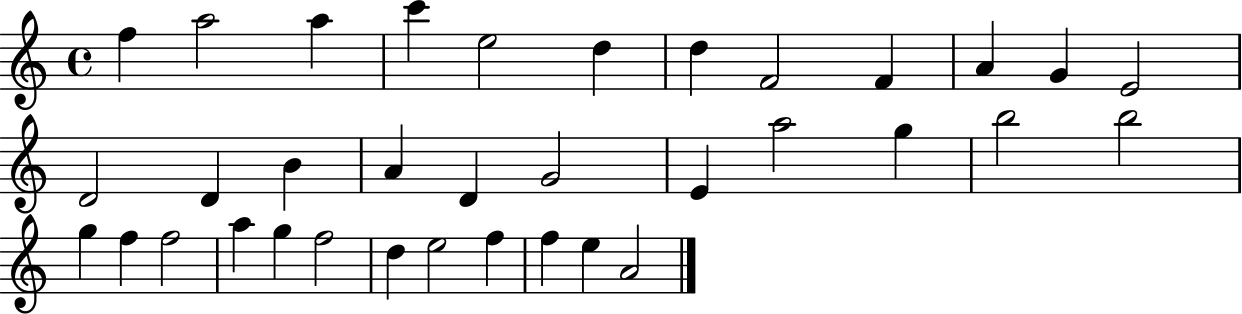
F5/q A5/h A5/q C6/q E5/h D5/q D5/q F4/h F4/q A4/q G4/q E4/h D4/h D4/q B4/q A4/q D4/q G4/h E4/q A5/h G5/q B5/h B5/h G5/q F5/q F5/h A5/q G5/q F5/h D5/q E5/h F5/q F5/q E5/q A4/h